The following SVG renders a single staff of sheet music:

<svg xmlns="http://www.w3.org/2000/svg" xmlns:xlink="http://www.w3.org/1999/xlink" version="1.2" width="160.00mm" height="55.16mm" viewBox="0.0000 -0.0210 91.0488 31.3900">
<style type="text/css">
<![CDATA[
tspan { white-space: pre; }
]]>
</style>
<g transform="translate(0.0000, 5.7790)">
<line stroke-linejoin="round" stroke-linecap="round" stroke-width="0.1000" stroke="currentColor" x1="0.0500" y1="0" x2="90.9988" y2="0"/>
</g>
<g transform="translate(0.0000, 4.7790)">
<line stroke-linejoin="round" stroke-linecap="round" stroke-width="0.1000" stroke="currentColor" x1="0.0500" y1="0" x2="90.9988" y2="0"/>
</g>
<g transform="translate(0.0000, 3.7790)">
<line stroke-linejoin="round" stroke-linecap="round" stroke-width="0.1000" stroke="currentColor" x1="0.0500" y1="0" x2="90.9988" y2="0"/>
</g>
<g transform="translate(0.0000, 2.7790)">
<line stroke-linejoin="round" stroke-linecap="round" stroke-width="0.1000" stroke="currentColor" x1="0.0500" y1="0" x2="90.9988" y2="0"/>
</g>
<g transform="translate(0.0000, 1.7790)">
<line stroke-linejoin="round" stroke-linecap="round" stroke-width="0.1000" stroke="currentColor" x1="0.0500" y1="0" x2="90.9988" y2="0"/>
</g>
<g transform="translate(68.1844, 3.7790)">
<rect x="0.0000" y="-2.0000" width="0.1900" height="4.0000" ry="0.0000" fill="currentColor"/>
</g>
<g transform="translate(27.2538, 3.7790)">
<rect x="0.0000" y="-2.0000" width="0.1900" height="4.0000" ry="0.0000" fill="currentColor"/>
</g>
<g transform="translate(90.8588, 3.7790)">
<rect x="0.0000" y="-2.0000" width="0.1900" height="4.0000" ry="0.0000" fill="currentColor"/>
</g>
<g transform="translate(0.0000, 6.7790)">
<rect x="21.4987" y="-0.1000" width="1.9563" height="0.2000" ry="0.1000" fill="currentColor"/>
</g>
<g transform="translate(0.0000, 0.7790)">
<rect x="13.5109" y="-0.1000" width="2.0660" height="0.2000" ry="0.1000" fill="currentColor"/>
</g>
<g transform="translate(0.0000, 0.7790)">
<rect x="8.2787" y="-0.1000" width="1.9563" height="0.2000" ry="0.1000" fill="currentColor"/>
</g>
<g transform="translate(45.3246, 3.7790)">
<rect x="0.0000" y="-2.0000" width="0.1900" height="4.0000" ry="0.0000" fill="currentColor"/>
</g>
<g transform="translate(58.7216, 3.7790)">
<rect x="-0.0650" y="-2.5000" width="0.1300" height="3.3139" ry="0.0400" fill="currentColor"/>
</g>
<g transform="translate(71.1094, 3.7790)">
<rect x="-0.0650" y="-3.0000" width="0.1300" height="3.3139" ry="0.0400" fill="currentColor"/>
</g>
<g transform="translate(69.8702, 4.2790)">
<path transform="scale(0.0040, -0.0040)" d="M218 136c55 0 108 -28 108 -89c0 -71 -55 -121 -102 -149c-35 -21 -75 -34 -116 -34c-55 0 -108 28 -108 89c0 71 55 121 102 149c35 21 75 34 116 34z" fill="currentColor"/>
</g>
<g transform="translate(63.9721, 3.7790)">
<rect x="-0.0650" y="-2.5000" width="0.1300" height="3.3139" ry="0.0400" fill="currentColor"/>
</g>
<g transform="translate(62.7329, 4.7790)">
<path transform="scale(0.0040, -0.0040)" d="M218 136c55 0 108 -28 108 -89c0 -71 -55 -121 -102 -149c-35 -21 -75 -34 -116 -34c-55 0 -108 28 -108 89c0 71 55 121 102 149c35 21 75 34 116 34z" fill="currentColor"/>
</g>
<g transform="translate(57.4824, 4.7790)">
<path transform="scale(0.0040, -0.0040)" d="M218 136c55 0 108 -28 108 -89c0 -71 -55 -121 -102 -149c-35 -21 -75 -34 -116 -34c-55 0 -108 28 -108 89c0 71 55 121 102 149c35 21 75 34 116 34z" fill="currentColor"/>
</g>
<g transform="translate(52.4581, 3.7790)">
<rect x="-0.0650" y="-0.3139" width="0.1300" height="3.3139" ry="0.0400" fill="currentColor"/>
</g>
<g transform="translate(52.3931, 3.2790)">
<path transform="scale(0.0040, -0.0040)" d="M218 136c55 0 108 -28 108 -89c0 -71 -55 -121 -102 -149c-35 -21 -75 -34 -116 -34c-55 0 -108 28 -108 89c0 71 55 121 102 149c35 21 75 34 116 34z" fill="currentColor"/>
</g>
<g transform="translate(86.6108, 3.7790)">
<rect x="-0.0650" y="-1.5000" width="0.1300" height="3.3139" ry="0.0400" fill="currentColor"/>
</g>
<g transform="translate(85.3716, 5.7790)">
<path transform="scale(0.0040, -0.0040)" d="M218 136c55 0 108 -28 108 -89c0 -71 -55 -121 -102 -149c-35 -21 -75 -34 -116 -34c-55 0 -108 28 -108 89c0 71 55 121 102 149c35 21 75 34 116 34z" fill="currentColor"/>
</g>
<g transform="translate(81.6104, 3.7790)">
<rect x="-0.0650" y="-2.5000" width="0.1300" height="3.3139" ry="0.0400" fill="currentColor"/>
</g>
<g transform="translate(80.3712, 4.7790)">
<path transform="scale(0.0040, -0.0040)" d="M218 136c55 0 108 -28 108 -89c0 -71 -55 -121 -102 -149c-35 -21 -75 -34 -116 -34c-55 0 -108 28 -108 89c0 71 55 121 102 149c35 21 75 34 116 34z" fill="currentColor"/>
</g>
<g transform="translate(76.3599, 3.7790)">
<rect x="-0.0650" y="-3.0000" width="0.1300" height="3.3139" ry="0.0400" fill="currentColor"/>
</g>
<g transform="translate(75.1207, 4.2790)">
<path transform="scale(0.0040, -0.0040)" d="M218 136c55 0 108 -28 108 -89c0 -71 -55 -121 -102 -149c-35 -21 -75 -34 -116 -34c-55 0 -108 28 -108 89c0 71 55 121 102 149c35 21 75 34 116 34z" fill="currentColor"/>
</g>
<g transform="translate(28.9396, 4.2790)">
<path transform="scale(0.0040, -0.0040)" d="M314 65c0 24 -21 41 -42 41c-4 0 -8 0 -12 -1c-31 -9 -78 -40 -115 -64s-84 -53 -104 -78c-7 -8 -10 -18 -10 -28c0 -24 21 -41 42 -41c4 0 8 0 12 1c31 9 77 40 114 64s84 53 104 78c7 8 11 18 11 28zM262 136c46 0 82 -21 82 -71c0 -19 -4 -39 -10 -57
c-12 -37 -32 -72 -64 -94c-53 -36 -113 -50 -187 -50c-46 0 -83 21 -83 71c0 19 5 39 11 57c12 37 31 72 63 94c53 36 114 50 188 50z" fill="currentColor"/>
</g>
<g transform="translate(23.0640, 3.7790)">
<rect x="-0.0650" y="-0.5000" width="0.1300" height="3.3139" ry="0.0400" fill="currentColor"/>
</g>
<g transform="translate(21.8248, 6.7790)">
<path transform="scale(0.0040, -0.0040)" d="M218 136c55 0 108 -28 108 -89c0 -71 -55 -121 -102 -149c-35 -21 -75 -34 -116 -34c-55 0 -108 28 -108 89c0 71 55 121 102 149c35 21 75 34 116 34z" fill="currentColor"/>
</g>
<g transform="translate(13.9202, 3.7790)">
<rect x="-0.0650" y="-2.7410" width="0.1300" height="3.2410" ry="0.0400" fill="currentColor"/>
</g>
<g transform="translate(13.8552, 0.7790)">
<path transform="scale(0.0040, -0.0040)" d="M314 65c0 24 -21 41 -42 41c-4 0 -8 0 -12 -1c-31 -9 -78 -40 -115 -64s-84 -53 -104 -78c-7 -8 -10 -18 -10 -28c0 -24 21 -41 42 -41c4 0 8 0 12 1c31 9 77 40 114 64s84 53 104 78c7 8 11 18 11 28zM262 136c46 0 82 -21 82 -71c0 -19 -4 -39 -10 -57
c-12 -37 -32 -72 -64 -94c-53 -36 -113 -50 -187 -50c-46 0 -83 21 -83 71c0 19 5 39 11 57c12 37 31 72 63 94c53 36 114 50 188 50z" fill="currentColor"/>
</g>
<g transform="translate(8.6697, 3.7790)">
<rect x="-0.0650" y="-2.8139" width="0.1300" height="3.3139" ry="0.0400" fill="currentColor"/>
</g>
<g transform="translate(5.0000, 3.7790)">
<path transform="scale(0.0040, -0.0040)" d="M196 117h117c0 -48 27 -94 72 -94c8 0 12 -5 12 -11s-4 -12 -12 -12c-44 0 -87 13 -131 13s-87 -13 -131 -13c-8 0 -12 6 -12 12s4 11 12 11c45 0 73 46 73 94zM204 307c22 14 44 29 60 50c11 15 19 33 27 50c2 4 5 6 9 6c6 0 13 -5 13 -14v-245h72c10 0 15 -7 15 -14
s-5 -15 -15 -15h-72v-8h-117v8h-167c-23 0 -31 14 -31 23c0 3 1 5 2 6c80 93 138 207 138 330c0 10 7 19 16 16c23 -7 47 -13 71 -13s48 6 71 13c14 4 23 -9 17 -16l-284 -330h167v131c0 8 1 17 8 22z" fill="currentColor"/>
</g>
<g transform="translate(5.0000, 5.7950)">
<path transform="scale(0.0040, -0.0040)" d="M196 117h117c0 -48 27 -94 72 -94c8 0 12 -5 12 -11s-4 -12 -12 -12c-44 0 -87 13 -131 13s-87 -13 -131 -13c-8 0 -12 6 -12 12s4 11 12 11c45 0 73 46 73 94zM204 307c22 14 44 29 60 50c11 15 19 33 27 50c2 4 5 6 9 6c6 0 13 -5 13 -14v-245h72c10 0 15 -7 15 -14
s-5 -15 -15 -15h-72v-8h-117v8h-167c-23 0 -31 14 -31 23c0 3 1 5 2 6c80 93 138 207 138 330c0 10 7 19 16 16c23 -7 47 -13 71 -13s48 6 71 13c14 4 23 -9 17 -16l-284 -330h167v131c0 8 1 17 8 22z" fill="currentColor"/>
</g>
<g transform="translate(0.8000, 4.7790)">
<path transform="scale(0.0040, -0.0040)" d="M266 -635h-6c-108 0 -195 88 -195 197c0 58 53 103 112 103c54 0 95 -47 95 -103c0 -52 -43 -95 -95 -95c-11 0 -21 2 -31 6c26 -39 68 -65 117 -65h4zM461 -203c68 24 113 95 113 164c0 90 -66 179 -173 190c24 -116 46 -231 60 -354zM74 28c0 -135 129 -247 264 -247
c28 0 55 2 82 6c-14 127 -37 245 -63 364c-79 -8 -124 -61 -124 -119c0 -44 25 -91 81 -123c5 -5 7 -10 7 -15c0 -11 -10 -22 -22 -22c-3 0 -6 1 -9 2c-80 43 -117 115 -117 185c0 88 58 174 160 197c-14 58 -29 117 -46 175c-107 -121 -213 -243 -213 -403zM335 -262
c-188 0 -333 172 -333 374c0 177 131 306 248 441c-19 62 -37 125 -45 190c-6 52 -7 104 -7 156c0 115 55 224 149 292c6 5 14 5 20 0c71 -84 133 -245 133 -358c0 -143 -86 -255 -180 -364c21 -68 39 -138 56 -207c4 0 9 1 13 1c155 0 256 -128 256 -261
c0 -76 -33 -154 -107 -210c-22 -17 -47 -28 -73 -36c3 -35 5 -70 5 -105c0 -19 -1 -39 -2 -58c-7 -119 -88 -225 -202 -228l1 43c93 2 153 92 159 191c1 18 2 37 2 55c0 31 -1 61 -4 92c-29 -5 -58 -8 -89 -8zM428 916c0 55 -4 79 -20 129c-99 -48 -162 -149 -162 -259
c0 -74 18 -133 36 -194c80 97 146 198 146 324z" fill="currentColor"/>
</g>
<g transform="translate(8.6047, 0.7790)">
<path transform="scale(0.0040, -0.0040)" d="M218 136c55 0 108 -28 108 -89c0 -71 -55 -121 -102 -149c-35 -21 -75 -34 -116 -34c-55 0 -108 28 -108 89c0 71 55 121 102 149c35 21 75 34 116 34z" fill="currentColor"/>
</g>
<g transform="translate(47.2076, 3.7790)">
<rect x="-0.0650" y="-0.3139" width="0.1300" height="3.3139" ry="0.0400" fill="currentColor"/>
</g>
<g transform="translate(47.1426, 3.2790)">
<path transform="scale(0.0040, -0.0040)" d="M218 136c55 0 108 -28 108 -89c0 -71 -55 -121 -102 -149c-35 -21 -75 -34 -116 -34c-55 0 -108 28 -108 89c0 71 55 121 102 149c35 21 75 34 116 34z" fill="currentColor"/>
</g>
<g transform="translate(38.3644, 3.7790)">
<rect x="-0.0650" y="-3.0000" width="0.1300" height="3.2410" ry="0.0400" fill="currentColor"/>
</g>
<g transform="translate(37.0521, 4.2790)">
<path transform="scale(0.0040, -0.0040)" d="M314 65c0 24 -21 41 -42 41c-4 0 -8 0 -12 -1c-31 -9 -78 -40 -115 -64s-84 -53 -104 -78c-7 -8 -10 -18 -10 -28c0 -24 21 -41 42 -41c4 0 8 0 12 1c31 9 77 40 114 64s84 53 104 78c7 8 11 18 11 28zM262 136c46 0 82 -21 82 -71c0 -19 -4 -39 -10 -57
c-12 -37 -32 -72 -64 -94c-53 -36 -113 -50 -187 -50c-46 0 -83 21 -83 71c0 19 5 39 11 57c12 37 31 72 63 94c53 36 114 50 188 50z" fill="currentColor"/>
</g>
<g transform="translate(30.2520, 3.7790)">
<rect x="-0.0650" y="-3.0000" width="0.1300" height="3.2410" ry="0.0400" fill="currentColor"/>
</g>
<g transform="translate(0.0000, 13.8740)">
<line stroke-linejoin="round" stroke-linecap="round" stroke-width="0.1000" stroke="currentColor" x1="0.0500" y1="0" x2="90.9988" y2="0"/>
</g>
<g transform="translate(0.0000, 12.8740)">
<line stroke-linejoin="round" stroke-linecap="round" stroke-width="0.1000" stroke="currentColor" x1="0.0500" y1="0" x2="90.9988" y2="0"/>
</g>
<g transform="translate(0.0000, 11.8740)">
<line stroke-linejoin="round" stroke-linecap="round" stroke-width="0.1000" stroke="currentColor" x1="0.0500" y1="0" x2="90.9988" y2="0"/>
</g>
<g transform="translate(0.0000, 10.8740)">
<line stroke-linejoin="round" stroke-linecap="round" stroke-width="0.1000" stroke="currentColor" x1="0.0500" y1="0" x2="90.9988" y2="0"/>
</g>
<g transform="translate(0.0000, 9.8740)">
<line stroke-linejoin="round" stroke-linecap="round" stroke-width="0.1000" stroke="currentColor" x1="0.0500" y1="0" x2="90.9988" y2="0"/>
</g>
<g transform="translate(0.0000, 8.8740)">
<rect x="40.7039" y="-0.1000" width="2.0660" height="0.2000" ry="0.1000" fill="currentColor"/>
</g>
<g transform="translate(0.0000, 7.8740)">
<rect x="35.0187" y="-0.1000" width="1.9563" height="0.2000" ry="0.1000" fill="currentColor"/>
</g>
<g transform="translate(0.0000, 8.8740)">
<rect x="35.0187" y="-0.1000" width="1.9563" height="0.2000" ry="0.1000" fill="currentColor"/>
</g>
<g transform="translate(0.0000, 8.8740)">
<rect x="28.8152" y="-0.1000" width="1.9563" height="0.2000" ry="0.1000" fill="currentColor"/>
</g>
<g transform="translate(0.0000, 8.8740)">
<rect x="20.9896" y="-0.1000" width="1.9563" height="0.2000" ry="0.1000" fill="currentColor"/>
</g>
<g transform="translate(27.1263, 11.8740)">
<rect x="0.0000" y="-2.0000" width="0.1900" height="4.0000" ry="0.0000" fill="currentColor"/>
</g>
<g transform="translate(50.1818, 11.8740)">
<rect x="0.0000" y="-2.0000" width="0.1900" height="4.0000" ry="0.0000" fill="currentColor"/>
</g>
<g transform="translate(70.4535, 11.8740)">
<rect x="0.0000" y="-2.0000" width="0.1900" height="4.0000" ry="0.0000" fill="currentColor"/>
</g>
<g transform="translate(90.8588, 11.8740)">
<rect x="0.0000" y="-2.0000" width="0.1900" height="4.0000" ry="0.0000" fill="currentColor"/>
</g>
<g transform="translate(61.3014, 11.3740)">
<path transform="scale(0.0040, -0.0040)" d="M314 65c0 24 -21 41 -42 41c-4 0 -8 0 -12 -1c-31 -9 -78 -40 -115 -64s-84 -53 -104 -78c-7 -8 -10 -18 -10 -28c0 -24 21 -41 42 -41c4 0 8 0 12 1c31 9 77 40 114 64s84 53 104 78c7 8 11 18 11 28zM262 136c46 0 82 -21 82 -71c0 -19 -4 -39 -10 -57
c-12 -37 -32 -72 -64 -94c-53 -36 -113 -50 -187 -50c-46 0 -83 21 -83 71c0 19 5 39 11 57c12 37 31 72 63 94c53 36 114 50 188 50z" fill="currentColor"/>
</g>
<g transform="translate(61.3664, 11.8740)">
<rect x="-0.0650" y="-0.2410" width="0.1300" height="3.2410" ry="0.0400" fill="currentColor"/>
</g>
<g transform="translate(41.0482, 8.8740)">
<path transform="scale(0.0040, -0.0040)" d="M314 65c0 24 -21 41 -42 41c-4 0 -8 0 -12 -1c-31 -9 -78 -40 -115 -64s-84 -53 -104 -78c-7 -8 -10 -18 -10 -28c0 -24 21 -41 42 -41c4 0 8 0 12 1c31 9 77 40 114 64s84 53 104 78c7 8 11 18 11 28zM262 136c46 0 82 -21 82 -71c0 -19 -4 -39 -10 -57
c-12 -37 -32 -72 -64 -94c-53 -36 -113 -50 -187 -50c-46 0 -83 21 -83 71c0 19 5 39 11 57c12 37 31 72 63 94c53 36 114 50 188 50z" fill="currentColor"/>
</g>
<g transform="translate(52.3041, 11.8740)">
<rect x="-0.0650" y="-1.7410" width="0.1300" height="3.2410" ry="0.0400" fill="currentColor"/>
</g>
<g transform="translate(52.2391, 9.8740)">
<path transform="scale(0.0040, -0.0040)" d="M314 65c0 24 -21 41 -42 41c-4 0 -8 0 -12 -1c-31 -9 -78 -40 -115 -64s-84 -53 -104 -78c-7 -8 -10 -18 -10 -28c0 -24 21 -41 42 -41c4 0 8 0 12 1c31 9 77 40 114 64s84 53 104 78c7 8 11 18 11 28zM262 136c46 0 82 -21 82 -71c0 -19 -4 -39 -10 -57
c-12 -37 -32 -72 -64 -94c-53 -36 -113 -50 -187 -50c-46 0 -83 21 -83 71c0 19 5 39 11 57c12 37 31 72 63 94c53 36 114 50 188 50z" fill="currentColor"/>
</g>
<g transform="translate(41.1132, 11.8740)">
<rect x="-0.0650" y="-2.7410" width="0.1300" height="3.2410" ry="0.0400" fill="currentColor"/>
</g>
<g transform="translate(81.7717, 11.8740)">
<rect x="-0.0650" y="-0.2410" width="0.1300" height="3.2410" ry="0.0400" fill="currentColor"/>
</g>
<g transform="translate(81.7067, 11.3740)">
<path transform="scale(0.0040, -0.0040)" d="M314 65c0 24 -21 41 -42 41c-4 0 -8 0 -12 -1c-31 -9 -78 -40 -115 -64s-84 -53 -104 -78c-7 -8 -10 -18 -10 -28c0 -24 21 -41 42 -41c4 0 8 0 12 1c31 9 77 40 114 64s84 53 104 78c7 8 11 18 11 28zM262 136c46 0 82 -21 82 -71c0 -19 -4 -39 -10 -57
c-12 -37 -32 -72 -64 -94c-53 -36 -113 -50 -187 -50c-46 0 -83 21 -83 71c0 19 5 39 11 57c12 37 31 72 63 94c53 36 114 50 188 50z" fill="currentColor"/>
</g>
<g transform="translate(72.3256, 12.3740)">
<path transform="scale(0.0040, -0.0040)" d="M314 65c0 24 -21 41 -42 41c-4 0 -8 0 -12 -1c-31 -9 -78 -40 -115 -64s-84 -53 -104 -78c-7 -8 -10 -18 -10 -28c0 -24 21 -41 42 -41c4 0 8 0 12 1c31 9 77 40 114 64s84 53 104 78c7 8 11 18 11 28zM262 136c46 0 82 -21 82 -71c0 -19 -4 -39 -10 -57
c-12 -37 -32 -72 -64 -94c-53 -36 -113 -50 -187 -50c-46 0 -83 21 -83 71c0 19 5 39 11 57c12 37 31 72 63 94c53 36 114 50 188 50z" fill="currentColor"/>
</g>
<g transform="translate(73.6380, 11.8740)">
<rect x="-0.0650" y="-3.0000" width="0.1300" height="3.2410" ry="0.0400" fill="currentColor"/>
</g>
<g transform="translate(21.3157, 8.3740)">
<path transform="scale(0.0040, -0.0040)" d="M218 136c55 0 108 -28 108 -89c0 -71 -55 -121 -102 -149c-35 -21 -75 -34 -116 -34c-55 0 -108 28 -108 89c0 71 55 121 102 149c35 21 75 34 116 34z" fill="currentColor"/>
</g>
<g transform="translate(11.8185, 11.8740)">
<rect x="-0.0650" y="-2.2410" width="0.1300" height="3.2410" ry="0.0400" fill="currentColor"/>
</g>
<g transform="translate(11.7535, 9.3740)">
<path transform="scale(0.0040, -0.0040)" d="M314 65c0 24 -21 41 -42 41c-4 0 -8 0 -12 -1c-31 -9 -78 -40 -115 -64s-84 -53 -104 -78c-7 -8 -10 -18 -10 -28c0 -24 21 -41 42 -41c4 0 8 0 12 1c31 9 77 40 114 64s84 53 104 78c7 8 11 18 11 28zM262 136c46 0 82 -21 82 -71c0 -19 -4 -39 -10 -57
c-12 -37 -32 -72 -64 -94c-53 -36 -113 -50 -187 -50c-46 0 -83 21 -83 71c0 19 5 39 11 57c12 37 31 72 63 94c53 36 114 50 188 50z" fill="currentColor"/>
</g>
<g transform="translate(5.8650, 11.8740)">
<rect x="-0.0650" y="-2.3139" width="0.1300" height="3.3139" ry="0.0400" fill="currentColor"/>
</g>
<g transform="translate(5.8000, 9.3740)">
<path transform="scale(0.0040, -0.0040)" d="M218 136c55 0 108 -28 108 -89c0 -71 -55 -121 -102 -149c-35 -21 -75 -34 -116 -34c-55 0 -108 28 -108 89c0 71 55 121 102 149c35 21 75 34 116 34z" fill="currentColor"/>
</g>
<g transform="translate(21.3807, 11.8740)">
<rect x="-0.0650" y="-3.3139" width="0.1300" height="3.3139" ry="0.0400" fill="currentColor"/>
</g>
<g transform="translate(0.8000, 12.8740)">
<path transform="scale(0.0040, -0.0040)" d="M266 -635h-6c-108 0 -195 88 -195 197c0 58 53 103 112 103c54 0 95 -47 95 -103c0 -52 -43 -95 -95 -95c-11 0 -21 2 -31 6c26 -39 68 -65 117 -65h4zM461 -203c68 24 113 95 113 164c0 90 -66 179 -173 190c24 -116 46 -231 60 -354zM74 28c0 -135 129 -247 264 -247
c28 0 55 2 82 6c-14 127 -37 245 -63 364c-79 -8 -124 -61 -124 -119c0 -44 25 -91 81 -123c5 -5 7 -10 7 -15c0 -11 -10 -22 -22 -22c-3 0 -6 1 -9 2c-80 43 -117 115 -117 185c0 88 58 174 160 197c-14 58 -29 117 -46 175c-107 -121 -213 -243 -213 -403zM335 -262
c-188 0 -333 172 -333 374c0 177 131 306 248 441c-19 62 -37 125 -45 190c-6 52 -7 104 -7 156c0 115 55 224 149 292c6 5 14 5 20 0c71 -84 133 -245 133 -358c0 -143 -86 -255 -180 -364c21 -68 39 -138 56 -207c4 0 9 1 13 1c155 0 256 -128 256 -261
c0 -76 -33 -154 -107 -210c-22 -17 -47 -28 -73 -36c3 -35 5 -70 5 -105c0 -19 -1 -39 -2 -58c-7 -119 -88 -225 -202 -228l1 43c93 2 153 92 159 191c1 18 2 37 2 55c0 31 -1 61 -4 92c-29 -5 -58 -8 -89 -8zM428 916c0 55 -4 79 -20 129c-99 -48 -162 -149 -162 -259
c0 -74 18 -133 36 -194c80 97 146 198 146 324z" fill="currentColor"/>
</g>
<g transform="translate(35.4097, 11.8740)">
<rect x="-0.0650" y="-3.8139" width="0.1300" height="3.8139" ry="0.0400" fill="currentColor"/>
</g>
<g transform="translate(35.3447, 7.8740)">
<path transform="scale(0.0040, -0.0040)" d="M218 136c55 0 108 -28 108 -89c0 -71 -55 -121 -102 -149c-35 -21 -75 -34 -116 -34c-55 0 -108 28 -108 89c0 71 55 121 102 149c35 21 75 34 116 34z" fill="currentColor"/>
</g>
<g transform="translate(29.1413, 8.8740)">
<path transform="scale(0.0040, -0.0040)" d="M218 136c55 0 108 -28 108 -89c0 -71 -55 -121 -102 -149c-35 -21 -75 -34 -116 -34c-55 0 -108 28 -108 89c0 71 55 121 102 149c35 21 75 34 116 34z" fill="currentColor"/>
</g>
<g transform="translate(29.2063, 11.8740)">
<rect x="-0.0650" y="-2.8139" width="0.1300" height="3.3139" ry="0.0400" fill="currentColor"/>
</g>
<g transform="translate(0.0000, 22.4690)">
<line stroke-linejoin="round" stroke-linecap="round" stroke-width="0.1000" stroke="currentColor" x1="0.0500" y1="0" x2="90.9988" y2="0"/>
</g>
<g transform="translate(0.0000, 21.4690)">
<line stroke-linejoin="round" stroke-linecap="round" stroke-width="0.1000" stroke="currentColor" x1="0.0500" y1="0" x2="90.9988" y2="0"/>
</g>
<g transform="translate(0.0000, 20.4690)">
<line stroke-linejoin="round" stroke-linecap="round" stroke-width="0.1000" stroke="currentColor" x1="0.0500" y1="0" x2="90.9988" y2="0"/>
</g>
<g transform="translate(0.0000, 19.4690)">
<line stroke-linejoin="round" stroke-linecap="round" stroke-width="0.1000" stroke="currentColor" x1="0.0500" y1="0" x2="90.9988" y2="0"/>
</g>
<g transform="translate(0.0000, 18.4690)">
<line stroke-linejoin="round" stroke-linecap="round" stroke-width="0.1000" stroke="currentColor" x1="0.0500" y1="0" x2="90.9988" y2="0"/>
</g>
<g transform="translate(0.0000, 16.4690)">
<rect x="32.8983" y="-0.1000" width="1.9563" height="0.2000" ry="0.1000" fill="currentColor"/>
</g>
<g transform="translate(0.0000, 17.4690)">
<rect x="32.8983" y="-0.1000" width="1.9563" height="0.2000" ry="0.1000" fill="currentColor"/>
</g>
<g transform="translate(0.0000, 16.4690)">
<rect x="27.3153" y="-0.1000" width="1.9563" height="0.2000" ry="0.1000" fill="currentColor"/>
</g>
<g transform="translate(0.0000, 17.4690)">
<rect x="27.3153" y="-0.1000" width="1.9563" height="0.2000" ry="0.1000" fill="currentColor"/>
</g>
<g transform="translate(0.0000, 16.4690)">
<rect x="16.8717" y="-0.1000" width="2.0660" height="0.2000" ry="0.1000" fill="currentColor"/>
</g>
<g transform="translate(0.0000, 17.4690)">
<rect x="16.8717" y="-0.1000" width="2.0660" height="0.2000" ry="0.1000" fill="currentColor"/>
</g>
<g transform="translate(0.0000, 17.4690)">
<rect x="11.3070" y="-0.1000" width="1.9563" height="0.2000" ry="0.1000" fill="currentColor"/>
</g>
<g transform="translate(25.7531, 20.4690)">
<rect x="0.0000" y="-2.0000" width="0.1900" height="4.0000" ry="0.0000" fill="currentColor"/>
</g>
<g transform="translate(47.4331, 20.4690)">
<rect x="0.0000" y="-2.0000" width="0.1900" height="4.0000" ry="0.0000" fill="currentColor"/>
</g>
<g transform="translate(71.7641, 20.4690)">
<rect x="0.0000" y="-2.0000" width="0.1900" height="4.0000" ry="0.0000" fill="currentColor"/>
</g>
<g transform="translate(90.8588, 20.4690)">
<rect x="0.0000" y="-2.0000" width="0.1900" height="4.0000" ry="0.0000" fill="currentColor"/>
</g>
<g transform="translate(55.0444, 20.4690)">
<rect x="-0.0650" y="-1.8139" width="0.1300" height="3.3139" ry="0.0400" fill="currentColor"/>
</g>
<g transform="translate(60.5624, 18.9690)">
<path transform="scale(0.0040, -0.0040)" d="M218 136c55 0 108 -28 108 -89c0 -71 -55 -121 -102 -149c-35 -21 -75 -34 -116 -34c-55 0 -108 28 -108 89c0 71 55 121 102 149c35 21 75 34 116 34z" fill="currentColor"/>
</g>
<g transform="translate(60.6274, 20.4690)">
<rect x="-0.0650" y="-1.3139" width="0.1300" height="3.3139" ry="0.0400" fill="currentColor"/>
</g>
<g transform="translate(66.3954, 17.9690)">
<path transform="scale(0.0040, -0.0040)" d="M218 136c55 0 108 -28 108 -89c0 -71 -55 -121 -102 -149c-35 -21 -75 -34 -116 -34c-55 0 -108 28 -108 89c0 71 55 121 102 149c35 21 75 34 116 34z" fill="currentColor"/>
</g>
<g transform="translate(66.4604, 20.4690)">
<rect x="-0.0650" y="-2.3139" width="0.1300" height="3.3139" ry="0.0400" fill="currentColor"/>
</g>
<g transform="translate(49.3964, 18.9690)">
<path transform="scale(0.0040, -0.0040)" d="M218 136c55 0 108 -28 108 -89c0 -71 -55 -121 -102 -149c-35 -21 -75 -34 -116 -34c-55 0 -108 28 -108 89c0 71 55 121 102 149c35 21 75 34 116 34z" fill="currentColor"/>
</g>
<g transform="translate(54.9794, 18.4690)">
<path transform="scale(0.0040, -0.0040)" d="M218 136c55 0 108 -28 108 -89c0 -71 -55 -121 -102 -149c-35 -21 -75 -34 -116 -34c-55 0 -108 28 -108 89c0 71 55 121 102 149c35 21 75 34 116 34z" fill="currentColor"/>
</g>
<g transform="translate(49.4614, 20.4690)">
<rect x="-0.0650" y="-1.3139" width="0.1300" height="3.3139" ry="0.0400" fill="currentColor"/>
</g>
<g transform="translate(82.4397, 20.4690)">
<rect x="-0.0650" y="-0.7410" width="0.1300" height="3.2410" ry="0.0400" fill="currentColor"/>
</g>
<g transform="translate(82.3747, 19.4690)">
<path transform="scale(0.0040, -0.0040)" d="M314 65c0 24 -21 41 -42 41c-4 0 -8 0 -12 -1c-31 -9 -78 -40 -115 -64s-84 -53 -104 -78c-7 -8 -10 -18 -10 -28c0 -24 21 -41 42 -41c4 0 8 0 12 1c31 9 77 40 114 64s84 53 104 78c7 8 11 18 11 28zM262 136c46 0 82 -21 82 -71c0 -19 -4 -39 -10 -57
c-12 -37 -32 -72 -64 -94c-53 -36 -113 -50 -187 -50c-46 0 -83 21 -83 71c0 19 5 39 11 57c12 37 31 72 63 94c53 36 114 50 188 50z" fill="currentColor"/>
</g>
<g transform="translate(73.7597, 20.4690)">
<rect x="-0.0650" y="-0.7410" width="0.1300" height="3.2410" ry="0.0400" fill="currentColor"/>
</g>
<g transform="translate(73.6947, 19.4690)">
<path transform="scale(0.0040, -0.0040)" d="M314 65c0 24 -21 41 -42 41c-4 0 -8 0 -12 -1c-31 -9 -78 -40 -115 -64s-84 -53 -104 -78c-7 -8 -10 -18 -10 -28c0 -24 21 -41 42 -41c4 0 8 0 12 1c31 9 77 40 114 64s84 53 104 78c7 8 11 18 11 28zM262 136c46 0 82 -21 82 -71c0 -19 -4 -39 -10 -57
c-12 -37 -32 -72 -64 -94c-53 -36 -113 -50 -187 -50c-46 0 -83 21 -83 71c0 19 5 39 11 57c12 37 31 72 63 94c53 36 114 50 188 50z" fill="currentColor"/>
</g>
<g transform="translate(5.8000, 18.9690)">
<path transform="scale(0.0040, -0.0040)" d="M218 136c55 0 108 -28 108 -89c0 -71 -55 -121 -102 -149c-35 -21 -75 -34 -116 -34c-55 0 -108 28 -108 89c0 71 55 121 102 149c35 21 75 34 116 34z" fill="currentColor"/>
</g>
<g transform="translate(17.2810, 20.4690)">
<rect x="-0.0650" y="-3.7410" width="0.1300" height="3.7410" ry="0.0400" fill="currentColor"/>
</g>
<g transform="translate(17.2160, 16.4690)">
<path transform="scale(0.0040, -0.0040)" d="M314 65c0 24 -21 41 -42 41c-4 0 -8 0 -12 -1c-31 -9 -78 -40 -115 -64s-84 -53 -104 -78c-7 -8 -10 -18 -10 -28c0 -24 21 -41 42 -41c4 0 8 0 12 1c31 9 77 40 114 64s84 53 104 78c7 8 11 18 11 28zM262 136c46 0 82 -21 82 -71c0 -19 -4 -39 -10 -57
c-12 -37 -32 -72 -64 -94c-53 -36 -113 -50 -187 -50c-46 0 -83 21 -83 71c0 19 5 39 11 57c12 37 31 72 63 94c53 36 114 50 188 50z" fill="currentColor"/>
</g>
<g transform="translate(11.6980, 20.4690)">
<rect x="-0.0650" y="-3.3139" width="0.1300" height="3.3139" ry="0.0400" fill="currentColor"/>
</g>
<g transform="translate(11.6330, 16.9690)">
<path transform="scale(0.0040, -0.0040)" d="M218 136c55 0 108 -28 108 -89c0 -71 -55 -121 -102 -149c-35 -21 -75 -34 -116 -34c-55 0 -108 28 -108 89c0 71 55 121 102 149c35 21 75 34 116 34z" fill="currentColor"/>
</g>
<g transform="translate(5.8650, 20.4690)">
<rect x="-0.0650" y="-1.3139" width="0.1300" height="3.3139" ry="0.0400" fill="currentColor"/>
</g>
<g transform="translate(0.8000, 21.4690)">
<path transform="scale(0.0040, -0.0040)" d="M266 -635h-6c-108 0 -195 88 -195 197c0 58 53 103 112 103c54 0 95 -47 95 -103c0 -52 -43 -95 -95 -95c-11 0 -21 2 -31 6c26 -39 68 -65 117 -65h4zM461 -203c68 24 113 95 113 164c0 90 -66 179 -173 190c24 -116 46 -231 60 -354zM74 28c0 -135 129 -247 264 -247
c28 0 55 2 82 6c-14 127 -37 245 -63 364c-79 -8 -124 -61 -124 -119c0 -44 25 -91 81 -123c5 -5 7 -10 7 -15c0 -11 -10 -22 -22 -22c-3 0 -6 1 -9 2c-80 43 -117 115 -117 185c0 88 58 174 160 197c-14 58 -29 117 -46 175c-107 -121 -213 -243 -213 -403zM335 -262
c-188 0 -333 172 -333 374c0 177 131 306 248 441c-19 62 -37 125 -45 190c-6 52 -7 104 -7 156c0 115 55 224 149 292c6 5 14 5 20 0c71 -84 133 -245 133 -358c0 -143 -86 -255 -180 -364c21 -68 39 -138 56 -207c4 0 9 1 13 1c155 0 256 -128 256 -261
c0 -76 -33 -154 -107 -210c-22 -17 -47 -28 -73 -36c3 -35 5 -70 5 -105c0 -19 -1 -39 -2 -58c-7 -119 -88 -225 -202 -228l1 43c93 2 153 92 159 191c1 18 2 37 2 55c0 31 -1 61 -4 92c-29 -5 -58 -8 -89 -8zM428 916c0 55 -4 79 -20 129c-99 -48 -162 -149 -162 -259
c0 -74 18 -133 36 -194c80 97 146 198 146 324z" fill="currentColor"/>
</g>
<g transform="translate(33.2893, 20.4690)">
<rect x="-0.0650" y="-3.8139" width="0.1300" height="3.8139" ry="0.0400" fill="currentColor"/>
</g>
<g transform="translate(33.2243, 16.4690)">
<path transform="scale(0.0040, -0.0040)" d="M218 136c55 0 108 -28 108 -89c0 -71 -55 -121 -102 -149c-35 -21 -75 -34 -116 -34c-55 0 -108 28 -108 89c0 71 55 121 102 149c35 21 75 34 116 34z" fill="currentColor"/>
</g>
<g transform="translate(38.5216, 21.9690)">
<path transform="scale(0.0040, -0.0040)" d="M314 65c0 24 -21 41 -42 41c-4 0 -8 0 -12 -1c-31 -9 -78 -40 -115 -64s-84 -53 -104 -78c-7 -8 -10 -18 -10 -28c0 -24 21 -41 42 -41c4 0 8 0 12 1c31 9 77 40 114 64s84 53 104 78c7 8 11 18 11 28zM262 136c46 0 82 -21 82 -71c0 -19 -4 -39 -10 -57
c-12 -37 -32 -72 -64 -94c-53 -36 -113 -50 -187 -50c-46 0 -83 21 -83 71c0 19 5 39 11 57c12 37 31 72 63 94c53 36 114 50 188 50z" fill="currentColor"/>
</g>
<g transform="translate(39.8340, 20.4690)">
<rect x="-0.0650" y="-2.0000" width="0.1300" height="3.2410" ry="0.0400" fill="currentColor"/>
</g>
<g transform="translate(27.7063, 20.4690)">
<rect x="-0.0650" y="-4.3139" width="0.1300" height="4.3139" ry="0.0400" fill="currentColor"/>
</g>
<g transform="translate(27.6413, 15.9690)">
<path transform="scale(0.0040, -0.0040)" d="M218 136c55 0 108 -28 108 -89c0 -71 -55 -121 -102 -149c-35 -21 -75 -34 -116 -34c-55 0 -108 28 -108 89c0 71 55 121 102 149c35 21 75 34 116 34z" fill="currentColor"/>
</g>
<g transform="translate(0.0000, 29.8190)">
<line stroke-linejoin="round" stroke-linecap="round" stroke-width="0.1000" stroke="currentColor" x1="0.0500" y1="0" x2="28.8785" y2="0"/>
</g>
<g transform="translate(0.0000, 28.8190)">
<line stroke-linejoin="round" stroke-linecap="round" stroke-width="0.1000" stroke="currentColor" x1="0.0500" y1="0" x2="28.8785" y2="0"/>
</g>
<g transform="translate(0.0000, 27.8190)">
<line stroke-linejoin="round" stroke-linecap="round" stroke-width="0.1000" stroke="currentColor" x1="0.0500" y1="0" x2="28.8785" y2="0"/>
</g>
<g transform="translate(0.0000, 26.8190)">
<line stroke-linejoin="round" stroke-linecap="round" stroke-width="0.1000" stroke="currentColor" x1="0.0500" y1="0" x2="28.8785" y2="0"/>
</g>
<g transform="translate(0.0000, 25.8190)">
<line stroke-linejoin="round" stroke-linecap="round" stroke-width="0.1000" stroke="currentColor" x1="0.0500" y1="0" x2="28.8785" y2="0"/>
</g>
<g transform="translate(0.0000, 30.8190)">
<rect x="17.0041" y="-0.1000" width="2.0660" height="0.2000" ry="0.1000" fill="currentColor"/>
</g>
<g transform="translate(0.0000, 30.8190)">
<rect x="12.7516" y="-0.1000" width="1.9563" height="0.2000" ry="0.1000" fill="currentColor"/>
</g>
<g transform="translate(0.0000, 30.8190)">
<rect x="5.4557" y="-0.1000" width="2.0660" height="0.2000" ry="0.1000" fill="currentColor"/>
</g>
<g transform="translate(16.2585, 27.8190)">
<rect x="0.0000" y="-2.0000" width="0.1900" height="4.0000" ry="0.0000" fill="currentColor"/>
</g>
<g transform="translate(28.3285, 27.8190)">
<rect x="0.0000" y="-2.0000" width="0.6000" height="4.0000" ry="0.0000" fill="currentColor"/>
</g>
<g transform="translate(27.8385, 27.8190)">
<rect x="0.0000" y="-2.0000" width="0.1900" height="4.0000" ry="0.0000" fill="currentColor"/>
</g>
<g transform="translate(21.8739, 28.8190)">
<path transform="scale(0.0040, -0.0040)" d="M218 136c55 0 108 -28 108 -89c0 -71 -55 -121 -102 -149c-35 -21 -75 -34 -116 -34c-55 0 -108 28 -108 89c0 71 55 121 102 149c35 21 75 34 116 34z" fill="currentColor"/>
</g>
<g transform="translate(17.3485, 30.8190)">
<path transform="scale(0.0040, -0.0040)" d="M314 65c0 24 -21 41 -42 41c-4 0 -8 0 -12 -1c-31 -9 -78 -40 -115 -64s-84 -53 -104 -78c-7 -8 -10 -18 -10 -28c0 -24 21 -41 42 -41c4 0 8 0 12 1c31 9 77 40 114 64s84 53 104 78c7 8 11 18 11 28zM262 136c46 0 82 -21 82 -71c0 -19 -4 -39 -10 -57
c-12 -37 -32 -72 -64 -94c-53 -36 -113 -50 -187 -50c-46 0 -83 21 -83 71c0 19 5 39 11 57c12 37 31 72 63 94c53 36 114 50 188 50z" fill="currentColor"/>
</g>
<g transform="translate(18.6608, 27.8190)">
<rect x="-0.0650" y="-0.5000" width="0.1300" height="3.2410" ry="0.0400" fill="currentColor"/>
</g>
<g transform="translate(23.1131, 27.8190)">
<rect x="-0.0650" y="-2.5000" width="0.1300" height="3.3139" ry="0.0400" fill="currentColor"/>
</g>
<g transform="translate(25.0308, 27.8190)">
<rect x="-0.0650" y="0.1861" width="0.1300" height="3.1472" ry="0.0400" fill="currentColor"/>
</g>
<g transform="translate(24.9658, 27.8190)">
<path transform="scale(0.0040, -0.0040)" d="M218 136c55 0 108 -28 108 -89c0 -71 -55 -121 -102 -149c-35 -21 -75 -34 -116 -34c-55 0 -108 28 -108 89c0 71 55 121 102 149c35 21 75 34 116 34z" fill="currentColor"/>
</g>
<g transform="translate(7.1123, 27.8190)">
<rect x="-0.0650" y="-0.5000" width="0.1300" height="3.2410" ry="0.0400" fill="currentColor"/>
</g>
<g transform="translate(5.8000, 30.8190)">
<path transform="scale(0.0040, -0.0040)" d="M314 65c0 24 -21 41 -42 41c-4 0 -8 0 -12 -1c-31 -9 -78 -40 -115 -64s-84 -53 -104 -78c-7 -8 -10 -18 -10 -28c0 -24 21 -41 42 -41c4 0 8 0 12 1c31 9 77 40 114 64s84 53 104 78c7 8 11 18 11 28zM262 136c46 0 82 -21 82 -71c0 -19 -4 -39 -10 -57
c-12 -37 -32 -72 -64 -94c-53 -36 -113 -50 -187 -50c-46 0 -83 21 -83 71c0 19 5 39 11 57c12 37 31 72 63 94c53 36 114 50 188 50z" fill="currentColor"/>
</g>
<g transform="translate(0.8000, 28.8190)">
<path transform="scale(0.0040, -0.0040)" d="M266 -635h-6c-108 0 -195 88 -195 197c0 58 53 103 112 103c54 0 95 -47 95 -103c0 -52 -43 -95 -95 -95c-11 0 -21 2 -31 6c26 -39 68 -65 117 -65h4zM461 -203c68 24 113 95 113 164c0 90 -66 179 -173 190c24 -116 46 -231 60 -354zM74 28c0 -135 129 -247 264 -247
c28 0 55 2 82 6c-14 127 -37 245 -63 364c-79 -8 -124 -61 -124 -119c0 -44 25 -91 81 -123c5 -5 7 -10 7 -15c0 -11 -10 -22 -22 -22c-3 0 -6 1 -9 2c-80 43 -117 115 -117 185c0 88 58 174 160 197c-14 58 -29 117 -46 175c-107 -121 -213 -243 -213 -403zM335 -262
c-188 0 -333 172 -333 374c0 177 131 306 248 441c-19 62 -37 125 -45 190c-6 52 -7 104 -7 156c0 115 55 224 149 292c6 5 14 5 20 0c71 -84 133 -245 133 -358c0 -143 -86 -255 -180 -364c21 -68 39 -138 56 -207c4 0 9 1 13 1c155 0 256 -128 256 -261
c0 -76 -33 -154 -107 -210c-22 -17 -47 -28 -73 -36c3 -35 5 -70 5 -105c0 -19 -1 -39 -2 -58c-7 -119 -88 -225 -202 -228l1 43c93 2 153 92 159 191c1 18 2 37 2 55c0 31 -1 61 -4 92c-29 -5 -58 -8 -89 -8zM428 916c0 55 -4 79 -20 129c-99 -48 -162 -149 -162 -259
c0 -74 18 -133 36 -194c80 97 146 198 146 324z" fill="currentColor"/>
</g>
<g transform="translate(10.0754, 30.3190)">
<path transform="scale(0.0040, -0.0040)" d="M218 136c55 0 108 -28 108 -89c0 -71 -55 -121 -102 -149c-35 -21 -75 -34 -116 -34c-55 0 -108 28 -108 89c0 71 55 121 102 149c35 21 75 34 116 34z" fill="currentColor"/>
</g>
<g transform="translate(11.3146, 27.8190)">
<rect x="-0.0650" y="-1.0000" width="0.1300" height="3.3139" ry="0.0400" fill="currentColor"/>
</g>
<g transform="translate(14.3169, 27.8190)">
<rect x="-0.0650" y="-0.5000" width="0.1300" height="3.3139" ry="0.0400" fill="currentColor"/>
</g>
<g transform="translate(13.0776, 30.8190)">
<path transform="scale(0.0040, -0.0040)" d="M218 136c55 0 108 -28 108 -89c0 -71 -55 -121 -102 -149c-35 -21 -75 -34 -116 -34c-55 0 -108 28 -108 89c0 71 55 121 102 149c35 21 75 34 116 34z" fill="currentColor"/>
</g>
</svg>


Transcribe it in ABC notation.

X:1
T:
M:4/4
L:1/8
K:C
a2 a4 C2 | A4 A4 | c2 c2 G2 G2 | A2 A2 G2 E2 |
g2 g4 b2 | a2 c'2 a4 | f4 c4 | A4 c4 |
e2 b2 c'4 | d'2 c'2 F4 | e2 f2 e2 g2 | d4 d4 |
C4 D2 C2 | C4 G2 B2 |]